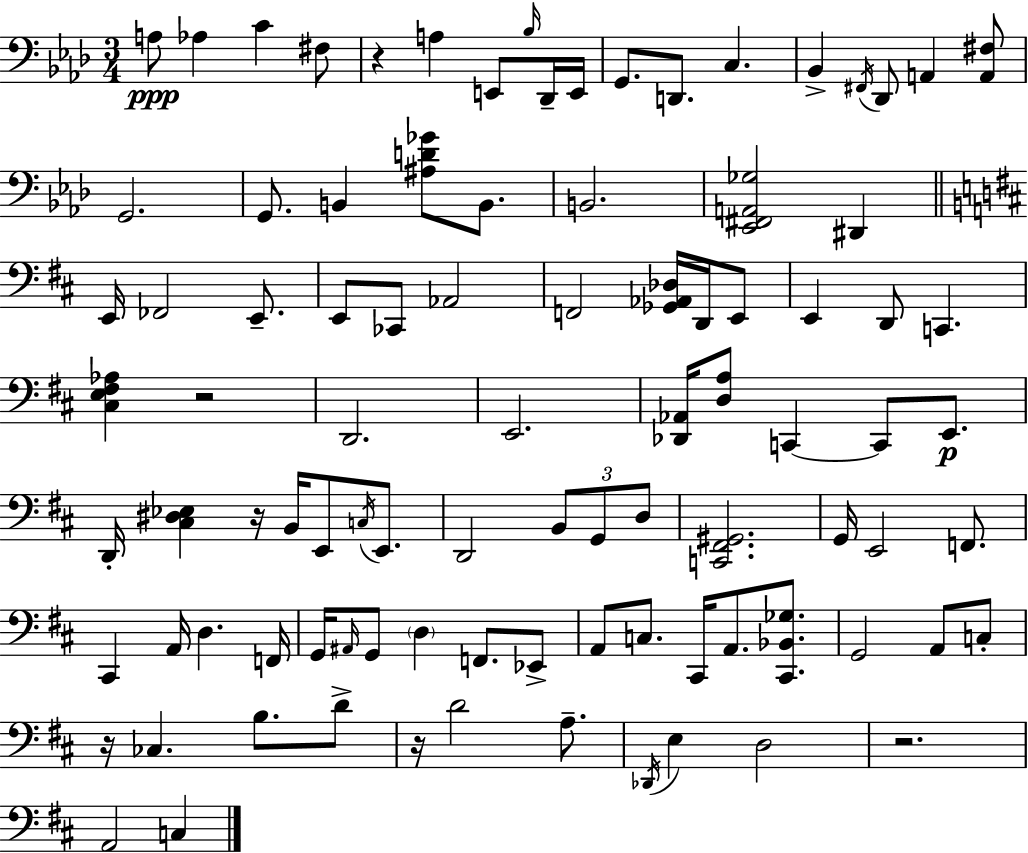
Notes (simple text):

A3/e Ab3/q C4/q F#3/e R/q A3/q E2/e {Bb3/s} Db2/s E2/s G2/e. D2/e. C3/q. Bb2/q {F#2/s} Db2/e A2/q [A2,F#3]/e G2/h. G2/e. B2/q [A#3,D4,Gb4]/e B2/e. B2/h. [Eb2,F#2,A2,Gb3]/h D#2/q E2/s Fb2/h E2/e. E2/e Cb2/e Ab2/h F2/h [Gb2,Ab2,Db3]/s D2/s E2/e E2/q D2/e C2/q. [C#3,E3,F#3,Ab3]/q R/h D2/h. E2/h. [Db2,Ab2]/s [D3,A3]/e C2/q C2/e E2/e. D2/s [C#3,D#3,Eb3]/q R/s B2/s E2/e {C3/s} E2/e. D2/h 3(B2/e G2/e D3/e) [C2,F#2,G#2]/h. G2/s E2/h F2/e. C#2/q A2/s D3/q. F2/s G2/s {A#2/s} G2/e D3/q F2/e. Eb2/e A2/e C3/e. C#2/s A2/e. [C#2,Bb2,Gb3]/e. G2/h A2/e C3/e R/s Cb3/q. B3/e. D4/e R/s D4/h A3/e. {Db2/s} E3/q D3/h R/h. A2/h C3/q